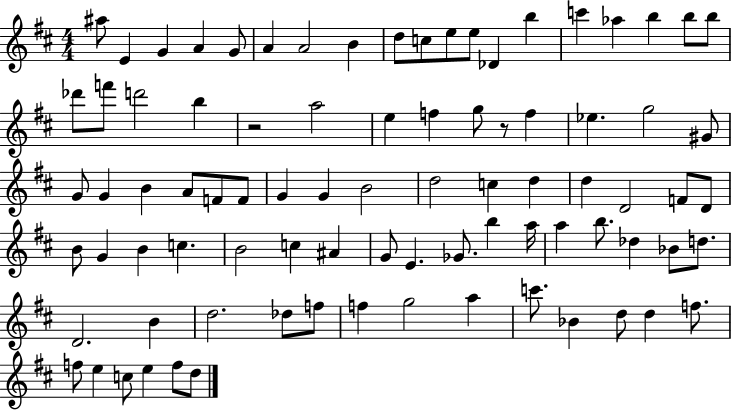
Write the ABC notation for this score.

X:1
T:
M:4/4
L:1/8
K:D
^a E2 G2 =A2 G | A2 A4 B2 | d =c e e _D2 b2 | =c'2 _a2 b2 b b |
_d' =f' =d'4 b2 | z4 a4 | e2 =f2 g z =f2 | _e3 g4 ^G |
G G2 B2 A =F =F | G2 G2 B4 | d4 =c2 d2 | d2 D4 =F D |
B G2 B2 =c3 | B4 =c2 ^A2 | G E3 _G3/2 b2 a/2 | a2 b3/2 _d2 _B =d3/2 |
D6 B2 | d6 _d =f | =f2 g4 a2 | =c'3/2 _B2 d d2 =f3/2 |
=f e2 =c e2 =f d |]